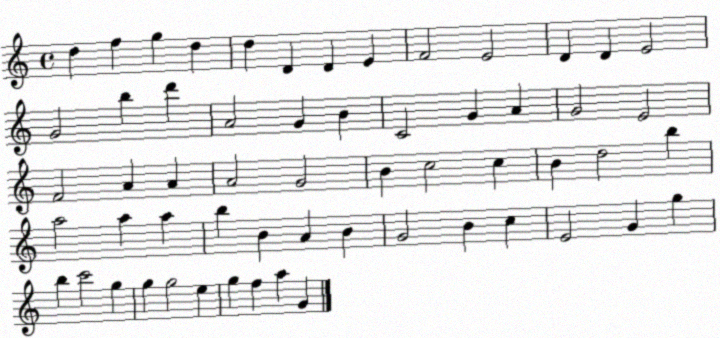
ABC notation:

X:1
T:
M:C
L:1/8
K:C
d2 f2 g2 d2 | d2 D2 D2 E2 | F4 E4 | D2 D2 E4 |
G4 b2 d'2 | A4 G2 B2 | C4 G2 A2 | G4 E4 |
F4 A2 A2 | A4 G4 | B2 c4 c2 | B2 d4 b2 |
a4 a2 a2 | b2 B2 A2 B2 | G4 B2 c2 | E4 G2 g2 |
b2 c'4 g2 | g2 g4 e2 | g2 f2 a2 G2 |]